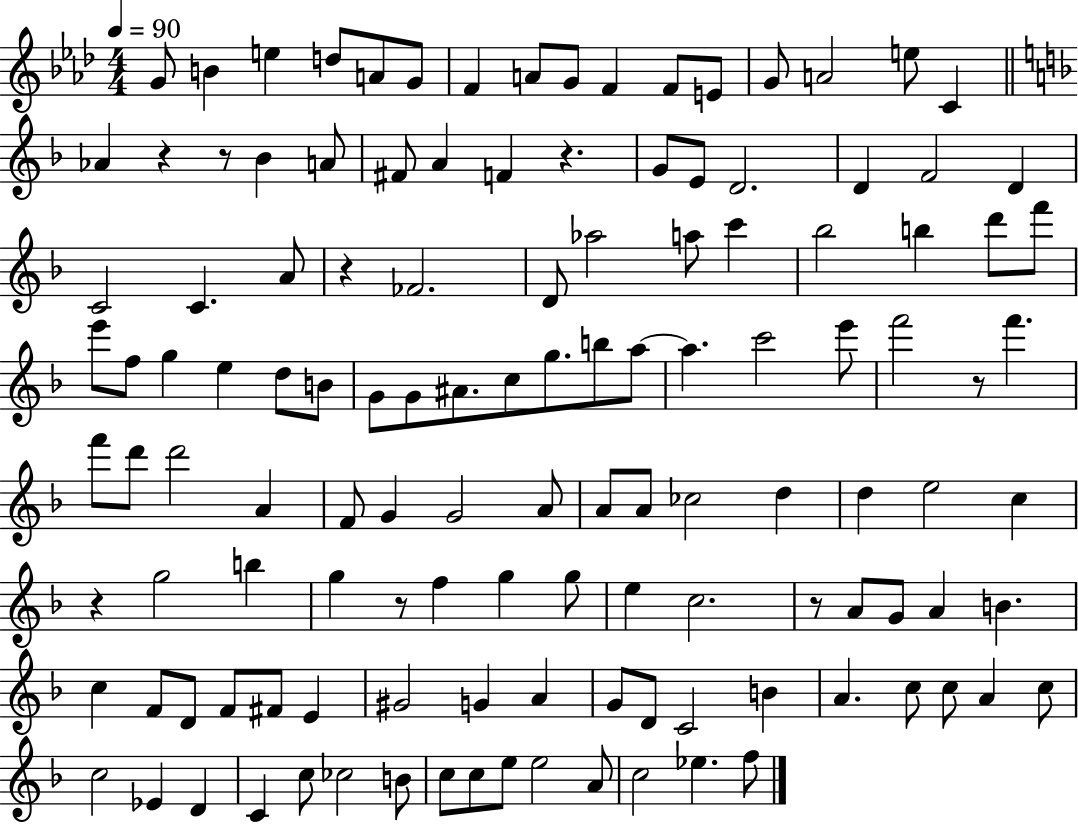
G4/e B4/q E5/q D5/e A4/e G4/e F4/q A4/e G4/e F4/q F4/e E4/e G4/e A4/h E5/e C4/q Ab4/q R/q R/e Bb4/q A4/e F#4/e A4/q F4/q R/q. G4/e E4/e D4/h. D4/q F4/h D4/q C4/h C4/q. A4/e R/q Fb4/h. D4/e Ab5/h A5/e C6/q Bb5/h B5/q D6/e F6/e E6/e F5/e G5/q E5/q D5/e B4/e G4/e G4/e A#4/e. C5/e G5/e. B5/e A5/e A5/q. C6/h E6/e F6/h R/e F6/q. F6/e D6/e D6/h A4/q F4/e G4/q G4/h A4/e A4/e A4/e Cb5/h D5/q D5/q E5/h C5/q R/q G5/h B5/q G5/q R/e F5/q G5/q G5/e E5/q C5/h. R/e A4/e G4/e A4/q B4/q. C5/q F4/e D4/e F4/e F#4/e E4/q G#4/h G4/q A4/q G4/e D4/e C4/h B4/q A4/q. C5/e C5/e A4/q C5/e C5/h Eb4/q D4/q C4/q C5/e Cb5/h B4/e C5/e C5/e E5/e E5/h A4/e C5/h Eb5/q. F5/e